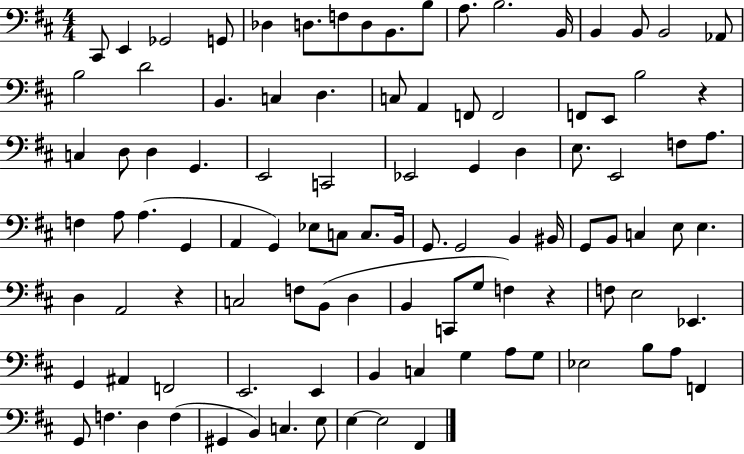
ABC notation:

X:1
T:
M:4/4
L:1/8
K:D clef=bass
C,, E,,2 _G,,4 =G,, | _D,2 =D,3/2 =F, =D, B,,3/2 B, | A,3/2 B,6 B,,/2 | B,,2 B,, B,,4 _A,, |
B,4 D4 | B,,3 =C,2 D,3 | =C, A,,2 =F,, =F,,4 | =F,, E,, B,4 z2 |
=C,2 D, D,2 G,,3 | E,,4 =C,,4 | _E,,4 G,,2 D,2 | E,3/2 E,,4 =F, A,3/2 |
=F,2 A, (A,3 G,,2 | A,,2 G,,2) _E, =C, =C,3/2 B,,/2 | G,,3/2 G,,4 B,,2 ^B,,/2 | G,, B,, =C,2 E, E,3 |
D,2 A,,4 z2 | =C,4 =F, (B,, D,2 | B,,2 =C,, G, =F,2) z2 | =F, E,4 _E,,3 |
G,,2 ^A,,2 =F,,4 | E,,6 E,,2 | B,,2 =C,2 G,2 A, G, | _E,4 B, A, =F,,2 |
G,, =F,3 D,2 (=F,2 | ^G,,2 B,,2) =C,3 E, | E,2- E,4 F,,2 |]